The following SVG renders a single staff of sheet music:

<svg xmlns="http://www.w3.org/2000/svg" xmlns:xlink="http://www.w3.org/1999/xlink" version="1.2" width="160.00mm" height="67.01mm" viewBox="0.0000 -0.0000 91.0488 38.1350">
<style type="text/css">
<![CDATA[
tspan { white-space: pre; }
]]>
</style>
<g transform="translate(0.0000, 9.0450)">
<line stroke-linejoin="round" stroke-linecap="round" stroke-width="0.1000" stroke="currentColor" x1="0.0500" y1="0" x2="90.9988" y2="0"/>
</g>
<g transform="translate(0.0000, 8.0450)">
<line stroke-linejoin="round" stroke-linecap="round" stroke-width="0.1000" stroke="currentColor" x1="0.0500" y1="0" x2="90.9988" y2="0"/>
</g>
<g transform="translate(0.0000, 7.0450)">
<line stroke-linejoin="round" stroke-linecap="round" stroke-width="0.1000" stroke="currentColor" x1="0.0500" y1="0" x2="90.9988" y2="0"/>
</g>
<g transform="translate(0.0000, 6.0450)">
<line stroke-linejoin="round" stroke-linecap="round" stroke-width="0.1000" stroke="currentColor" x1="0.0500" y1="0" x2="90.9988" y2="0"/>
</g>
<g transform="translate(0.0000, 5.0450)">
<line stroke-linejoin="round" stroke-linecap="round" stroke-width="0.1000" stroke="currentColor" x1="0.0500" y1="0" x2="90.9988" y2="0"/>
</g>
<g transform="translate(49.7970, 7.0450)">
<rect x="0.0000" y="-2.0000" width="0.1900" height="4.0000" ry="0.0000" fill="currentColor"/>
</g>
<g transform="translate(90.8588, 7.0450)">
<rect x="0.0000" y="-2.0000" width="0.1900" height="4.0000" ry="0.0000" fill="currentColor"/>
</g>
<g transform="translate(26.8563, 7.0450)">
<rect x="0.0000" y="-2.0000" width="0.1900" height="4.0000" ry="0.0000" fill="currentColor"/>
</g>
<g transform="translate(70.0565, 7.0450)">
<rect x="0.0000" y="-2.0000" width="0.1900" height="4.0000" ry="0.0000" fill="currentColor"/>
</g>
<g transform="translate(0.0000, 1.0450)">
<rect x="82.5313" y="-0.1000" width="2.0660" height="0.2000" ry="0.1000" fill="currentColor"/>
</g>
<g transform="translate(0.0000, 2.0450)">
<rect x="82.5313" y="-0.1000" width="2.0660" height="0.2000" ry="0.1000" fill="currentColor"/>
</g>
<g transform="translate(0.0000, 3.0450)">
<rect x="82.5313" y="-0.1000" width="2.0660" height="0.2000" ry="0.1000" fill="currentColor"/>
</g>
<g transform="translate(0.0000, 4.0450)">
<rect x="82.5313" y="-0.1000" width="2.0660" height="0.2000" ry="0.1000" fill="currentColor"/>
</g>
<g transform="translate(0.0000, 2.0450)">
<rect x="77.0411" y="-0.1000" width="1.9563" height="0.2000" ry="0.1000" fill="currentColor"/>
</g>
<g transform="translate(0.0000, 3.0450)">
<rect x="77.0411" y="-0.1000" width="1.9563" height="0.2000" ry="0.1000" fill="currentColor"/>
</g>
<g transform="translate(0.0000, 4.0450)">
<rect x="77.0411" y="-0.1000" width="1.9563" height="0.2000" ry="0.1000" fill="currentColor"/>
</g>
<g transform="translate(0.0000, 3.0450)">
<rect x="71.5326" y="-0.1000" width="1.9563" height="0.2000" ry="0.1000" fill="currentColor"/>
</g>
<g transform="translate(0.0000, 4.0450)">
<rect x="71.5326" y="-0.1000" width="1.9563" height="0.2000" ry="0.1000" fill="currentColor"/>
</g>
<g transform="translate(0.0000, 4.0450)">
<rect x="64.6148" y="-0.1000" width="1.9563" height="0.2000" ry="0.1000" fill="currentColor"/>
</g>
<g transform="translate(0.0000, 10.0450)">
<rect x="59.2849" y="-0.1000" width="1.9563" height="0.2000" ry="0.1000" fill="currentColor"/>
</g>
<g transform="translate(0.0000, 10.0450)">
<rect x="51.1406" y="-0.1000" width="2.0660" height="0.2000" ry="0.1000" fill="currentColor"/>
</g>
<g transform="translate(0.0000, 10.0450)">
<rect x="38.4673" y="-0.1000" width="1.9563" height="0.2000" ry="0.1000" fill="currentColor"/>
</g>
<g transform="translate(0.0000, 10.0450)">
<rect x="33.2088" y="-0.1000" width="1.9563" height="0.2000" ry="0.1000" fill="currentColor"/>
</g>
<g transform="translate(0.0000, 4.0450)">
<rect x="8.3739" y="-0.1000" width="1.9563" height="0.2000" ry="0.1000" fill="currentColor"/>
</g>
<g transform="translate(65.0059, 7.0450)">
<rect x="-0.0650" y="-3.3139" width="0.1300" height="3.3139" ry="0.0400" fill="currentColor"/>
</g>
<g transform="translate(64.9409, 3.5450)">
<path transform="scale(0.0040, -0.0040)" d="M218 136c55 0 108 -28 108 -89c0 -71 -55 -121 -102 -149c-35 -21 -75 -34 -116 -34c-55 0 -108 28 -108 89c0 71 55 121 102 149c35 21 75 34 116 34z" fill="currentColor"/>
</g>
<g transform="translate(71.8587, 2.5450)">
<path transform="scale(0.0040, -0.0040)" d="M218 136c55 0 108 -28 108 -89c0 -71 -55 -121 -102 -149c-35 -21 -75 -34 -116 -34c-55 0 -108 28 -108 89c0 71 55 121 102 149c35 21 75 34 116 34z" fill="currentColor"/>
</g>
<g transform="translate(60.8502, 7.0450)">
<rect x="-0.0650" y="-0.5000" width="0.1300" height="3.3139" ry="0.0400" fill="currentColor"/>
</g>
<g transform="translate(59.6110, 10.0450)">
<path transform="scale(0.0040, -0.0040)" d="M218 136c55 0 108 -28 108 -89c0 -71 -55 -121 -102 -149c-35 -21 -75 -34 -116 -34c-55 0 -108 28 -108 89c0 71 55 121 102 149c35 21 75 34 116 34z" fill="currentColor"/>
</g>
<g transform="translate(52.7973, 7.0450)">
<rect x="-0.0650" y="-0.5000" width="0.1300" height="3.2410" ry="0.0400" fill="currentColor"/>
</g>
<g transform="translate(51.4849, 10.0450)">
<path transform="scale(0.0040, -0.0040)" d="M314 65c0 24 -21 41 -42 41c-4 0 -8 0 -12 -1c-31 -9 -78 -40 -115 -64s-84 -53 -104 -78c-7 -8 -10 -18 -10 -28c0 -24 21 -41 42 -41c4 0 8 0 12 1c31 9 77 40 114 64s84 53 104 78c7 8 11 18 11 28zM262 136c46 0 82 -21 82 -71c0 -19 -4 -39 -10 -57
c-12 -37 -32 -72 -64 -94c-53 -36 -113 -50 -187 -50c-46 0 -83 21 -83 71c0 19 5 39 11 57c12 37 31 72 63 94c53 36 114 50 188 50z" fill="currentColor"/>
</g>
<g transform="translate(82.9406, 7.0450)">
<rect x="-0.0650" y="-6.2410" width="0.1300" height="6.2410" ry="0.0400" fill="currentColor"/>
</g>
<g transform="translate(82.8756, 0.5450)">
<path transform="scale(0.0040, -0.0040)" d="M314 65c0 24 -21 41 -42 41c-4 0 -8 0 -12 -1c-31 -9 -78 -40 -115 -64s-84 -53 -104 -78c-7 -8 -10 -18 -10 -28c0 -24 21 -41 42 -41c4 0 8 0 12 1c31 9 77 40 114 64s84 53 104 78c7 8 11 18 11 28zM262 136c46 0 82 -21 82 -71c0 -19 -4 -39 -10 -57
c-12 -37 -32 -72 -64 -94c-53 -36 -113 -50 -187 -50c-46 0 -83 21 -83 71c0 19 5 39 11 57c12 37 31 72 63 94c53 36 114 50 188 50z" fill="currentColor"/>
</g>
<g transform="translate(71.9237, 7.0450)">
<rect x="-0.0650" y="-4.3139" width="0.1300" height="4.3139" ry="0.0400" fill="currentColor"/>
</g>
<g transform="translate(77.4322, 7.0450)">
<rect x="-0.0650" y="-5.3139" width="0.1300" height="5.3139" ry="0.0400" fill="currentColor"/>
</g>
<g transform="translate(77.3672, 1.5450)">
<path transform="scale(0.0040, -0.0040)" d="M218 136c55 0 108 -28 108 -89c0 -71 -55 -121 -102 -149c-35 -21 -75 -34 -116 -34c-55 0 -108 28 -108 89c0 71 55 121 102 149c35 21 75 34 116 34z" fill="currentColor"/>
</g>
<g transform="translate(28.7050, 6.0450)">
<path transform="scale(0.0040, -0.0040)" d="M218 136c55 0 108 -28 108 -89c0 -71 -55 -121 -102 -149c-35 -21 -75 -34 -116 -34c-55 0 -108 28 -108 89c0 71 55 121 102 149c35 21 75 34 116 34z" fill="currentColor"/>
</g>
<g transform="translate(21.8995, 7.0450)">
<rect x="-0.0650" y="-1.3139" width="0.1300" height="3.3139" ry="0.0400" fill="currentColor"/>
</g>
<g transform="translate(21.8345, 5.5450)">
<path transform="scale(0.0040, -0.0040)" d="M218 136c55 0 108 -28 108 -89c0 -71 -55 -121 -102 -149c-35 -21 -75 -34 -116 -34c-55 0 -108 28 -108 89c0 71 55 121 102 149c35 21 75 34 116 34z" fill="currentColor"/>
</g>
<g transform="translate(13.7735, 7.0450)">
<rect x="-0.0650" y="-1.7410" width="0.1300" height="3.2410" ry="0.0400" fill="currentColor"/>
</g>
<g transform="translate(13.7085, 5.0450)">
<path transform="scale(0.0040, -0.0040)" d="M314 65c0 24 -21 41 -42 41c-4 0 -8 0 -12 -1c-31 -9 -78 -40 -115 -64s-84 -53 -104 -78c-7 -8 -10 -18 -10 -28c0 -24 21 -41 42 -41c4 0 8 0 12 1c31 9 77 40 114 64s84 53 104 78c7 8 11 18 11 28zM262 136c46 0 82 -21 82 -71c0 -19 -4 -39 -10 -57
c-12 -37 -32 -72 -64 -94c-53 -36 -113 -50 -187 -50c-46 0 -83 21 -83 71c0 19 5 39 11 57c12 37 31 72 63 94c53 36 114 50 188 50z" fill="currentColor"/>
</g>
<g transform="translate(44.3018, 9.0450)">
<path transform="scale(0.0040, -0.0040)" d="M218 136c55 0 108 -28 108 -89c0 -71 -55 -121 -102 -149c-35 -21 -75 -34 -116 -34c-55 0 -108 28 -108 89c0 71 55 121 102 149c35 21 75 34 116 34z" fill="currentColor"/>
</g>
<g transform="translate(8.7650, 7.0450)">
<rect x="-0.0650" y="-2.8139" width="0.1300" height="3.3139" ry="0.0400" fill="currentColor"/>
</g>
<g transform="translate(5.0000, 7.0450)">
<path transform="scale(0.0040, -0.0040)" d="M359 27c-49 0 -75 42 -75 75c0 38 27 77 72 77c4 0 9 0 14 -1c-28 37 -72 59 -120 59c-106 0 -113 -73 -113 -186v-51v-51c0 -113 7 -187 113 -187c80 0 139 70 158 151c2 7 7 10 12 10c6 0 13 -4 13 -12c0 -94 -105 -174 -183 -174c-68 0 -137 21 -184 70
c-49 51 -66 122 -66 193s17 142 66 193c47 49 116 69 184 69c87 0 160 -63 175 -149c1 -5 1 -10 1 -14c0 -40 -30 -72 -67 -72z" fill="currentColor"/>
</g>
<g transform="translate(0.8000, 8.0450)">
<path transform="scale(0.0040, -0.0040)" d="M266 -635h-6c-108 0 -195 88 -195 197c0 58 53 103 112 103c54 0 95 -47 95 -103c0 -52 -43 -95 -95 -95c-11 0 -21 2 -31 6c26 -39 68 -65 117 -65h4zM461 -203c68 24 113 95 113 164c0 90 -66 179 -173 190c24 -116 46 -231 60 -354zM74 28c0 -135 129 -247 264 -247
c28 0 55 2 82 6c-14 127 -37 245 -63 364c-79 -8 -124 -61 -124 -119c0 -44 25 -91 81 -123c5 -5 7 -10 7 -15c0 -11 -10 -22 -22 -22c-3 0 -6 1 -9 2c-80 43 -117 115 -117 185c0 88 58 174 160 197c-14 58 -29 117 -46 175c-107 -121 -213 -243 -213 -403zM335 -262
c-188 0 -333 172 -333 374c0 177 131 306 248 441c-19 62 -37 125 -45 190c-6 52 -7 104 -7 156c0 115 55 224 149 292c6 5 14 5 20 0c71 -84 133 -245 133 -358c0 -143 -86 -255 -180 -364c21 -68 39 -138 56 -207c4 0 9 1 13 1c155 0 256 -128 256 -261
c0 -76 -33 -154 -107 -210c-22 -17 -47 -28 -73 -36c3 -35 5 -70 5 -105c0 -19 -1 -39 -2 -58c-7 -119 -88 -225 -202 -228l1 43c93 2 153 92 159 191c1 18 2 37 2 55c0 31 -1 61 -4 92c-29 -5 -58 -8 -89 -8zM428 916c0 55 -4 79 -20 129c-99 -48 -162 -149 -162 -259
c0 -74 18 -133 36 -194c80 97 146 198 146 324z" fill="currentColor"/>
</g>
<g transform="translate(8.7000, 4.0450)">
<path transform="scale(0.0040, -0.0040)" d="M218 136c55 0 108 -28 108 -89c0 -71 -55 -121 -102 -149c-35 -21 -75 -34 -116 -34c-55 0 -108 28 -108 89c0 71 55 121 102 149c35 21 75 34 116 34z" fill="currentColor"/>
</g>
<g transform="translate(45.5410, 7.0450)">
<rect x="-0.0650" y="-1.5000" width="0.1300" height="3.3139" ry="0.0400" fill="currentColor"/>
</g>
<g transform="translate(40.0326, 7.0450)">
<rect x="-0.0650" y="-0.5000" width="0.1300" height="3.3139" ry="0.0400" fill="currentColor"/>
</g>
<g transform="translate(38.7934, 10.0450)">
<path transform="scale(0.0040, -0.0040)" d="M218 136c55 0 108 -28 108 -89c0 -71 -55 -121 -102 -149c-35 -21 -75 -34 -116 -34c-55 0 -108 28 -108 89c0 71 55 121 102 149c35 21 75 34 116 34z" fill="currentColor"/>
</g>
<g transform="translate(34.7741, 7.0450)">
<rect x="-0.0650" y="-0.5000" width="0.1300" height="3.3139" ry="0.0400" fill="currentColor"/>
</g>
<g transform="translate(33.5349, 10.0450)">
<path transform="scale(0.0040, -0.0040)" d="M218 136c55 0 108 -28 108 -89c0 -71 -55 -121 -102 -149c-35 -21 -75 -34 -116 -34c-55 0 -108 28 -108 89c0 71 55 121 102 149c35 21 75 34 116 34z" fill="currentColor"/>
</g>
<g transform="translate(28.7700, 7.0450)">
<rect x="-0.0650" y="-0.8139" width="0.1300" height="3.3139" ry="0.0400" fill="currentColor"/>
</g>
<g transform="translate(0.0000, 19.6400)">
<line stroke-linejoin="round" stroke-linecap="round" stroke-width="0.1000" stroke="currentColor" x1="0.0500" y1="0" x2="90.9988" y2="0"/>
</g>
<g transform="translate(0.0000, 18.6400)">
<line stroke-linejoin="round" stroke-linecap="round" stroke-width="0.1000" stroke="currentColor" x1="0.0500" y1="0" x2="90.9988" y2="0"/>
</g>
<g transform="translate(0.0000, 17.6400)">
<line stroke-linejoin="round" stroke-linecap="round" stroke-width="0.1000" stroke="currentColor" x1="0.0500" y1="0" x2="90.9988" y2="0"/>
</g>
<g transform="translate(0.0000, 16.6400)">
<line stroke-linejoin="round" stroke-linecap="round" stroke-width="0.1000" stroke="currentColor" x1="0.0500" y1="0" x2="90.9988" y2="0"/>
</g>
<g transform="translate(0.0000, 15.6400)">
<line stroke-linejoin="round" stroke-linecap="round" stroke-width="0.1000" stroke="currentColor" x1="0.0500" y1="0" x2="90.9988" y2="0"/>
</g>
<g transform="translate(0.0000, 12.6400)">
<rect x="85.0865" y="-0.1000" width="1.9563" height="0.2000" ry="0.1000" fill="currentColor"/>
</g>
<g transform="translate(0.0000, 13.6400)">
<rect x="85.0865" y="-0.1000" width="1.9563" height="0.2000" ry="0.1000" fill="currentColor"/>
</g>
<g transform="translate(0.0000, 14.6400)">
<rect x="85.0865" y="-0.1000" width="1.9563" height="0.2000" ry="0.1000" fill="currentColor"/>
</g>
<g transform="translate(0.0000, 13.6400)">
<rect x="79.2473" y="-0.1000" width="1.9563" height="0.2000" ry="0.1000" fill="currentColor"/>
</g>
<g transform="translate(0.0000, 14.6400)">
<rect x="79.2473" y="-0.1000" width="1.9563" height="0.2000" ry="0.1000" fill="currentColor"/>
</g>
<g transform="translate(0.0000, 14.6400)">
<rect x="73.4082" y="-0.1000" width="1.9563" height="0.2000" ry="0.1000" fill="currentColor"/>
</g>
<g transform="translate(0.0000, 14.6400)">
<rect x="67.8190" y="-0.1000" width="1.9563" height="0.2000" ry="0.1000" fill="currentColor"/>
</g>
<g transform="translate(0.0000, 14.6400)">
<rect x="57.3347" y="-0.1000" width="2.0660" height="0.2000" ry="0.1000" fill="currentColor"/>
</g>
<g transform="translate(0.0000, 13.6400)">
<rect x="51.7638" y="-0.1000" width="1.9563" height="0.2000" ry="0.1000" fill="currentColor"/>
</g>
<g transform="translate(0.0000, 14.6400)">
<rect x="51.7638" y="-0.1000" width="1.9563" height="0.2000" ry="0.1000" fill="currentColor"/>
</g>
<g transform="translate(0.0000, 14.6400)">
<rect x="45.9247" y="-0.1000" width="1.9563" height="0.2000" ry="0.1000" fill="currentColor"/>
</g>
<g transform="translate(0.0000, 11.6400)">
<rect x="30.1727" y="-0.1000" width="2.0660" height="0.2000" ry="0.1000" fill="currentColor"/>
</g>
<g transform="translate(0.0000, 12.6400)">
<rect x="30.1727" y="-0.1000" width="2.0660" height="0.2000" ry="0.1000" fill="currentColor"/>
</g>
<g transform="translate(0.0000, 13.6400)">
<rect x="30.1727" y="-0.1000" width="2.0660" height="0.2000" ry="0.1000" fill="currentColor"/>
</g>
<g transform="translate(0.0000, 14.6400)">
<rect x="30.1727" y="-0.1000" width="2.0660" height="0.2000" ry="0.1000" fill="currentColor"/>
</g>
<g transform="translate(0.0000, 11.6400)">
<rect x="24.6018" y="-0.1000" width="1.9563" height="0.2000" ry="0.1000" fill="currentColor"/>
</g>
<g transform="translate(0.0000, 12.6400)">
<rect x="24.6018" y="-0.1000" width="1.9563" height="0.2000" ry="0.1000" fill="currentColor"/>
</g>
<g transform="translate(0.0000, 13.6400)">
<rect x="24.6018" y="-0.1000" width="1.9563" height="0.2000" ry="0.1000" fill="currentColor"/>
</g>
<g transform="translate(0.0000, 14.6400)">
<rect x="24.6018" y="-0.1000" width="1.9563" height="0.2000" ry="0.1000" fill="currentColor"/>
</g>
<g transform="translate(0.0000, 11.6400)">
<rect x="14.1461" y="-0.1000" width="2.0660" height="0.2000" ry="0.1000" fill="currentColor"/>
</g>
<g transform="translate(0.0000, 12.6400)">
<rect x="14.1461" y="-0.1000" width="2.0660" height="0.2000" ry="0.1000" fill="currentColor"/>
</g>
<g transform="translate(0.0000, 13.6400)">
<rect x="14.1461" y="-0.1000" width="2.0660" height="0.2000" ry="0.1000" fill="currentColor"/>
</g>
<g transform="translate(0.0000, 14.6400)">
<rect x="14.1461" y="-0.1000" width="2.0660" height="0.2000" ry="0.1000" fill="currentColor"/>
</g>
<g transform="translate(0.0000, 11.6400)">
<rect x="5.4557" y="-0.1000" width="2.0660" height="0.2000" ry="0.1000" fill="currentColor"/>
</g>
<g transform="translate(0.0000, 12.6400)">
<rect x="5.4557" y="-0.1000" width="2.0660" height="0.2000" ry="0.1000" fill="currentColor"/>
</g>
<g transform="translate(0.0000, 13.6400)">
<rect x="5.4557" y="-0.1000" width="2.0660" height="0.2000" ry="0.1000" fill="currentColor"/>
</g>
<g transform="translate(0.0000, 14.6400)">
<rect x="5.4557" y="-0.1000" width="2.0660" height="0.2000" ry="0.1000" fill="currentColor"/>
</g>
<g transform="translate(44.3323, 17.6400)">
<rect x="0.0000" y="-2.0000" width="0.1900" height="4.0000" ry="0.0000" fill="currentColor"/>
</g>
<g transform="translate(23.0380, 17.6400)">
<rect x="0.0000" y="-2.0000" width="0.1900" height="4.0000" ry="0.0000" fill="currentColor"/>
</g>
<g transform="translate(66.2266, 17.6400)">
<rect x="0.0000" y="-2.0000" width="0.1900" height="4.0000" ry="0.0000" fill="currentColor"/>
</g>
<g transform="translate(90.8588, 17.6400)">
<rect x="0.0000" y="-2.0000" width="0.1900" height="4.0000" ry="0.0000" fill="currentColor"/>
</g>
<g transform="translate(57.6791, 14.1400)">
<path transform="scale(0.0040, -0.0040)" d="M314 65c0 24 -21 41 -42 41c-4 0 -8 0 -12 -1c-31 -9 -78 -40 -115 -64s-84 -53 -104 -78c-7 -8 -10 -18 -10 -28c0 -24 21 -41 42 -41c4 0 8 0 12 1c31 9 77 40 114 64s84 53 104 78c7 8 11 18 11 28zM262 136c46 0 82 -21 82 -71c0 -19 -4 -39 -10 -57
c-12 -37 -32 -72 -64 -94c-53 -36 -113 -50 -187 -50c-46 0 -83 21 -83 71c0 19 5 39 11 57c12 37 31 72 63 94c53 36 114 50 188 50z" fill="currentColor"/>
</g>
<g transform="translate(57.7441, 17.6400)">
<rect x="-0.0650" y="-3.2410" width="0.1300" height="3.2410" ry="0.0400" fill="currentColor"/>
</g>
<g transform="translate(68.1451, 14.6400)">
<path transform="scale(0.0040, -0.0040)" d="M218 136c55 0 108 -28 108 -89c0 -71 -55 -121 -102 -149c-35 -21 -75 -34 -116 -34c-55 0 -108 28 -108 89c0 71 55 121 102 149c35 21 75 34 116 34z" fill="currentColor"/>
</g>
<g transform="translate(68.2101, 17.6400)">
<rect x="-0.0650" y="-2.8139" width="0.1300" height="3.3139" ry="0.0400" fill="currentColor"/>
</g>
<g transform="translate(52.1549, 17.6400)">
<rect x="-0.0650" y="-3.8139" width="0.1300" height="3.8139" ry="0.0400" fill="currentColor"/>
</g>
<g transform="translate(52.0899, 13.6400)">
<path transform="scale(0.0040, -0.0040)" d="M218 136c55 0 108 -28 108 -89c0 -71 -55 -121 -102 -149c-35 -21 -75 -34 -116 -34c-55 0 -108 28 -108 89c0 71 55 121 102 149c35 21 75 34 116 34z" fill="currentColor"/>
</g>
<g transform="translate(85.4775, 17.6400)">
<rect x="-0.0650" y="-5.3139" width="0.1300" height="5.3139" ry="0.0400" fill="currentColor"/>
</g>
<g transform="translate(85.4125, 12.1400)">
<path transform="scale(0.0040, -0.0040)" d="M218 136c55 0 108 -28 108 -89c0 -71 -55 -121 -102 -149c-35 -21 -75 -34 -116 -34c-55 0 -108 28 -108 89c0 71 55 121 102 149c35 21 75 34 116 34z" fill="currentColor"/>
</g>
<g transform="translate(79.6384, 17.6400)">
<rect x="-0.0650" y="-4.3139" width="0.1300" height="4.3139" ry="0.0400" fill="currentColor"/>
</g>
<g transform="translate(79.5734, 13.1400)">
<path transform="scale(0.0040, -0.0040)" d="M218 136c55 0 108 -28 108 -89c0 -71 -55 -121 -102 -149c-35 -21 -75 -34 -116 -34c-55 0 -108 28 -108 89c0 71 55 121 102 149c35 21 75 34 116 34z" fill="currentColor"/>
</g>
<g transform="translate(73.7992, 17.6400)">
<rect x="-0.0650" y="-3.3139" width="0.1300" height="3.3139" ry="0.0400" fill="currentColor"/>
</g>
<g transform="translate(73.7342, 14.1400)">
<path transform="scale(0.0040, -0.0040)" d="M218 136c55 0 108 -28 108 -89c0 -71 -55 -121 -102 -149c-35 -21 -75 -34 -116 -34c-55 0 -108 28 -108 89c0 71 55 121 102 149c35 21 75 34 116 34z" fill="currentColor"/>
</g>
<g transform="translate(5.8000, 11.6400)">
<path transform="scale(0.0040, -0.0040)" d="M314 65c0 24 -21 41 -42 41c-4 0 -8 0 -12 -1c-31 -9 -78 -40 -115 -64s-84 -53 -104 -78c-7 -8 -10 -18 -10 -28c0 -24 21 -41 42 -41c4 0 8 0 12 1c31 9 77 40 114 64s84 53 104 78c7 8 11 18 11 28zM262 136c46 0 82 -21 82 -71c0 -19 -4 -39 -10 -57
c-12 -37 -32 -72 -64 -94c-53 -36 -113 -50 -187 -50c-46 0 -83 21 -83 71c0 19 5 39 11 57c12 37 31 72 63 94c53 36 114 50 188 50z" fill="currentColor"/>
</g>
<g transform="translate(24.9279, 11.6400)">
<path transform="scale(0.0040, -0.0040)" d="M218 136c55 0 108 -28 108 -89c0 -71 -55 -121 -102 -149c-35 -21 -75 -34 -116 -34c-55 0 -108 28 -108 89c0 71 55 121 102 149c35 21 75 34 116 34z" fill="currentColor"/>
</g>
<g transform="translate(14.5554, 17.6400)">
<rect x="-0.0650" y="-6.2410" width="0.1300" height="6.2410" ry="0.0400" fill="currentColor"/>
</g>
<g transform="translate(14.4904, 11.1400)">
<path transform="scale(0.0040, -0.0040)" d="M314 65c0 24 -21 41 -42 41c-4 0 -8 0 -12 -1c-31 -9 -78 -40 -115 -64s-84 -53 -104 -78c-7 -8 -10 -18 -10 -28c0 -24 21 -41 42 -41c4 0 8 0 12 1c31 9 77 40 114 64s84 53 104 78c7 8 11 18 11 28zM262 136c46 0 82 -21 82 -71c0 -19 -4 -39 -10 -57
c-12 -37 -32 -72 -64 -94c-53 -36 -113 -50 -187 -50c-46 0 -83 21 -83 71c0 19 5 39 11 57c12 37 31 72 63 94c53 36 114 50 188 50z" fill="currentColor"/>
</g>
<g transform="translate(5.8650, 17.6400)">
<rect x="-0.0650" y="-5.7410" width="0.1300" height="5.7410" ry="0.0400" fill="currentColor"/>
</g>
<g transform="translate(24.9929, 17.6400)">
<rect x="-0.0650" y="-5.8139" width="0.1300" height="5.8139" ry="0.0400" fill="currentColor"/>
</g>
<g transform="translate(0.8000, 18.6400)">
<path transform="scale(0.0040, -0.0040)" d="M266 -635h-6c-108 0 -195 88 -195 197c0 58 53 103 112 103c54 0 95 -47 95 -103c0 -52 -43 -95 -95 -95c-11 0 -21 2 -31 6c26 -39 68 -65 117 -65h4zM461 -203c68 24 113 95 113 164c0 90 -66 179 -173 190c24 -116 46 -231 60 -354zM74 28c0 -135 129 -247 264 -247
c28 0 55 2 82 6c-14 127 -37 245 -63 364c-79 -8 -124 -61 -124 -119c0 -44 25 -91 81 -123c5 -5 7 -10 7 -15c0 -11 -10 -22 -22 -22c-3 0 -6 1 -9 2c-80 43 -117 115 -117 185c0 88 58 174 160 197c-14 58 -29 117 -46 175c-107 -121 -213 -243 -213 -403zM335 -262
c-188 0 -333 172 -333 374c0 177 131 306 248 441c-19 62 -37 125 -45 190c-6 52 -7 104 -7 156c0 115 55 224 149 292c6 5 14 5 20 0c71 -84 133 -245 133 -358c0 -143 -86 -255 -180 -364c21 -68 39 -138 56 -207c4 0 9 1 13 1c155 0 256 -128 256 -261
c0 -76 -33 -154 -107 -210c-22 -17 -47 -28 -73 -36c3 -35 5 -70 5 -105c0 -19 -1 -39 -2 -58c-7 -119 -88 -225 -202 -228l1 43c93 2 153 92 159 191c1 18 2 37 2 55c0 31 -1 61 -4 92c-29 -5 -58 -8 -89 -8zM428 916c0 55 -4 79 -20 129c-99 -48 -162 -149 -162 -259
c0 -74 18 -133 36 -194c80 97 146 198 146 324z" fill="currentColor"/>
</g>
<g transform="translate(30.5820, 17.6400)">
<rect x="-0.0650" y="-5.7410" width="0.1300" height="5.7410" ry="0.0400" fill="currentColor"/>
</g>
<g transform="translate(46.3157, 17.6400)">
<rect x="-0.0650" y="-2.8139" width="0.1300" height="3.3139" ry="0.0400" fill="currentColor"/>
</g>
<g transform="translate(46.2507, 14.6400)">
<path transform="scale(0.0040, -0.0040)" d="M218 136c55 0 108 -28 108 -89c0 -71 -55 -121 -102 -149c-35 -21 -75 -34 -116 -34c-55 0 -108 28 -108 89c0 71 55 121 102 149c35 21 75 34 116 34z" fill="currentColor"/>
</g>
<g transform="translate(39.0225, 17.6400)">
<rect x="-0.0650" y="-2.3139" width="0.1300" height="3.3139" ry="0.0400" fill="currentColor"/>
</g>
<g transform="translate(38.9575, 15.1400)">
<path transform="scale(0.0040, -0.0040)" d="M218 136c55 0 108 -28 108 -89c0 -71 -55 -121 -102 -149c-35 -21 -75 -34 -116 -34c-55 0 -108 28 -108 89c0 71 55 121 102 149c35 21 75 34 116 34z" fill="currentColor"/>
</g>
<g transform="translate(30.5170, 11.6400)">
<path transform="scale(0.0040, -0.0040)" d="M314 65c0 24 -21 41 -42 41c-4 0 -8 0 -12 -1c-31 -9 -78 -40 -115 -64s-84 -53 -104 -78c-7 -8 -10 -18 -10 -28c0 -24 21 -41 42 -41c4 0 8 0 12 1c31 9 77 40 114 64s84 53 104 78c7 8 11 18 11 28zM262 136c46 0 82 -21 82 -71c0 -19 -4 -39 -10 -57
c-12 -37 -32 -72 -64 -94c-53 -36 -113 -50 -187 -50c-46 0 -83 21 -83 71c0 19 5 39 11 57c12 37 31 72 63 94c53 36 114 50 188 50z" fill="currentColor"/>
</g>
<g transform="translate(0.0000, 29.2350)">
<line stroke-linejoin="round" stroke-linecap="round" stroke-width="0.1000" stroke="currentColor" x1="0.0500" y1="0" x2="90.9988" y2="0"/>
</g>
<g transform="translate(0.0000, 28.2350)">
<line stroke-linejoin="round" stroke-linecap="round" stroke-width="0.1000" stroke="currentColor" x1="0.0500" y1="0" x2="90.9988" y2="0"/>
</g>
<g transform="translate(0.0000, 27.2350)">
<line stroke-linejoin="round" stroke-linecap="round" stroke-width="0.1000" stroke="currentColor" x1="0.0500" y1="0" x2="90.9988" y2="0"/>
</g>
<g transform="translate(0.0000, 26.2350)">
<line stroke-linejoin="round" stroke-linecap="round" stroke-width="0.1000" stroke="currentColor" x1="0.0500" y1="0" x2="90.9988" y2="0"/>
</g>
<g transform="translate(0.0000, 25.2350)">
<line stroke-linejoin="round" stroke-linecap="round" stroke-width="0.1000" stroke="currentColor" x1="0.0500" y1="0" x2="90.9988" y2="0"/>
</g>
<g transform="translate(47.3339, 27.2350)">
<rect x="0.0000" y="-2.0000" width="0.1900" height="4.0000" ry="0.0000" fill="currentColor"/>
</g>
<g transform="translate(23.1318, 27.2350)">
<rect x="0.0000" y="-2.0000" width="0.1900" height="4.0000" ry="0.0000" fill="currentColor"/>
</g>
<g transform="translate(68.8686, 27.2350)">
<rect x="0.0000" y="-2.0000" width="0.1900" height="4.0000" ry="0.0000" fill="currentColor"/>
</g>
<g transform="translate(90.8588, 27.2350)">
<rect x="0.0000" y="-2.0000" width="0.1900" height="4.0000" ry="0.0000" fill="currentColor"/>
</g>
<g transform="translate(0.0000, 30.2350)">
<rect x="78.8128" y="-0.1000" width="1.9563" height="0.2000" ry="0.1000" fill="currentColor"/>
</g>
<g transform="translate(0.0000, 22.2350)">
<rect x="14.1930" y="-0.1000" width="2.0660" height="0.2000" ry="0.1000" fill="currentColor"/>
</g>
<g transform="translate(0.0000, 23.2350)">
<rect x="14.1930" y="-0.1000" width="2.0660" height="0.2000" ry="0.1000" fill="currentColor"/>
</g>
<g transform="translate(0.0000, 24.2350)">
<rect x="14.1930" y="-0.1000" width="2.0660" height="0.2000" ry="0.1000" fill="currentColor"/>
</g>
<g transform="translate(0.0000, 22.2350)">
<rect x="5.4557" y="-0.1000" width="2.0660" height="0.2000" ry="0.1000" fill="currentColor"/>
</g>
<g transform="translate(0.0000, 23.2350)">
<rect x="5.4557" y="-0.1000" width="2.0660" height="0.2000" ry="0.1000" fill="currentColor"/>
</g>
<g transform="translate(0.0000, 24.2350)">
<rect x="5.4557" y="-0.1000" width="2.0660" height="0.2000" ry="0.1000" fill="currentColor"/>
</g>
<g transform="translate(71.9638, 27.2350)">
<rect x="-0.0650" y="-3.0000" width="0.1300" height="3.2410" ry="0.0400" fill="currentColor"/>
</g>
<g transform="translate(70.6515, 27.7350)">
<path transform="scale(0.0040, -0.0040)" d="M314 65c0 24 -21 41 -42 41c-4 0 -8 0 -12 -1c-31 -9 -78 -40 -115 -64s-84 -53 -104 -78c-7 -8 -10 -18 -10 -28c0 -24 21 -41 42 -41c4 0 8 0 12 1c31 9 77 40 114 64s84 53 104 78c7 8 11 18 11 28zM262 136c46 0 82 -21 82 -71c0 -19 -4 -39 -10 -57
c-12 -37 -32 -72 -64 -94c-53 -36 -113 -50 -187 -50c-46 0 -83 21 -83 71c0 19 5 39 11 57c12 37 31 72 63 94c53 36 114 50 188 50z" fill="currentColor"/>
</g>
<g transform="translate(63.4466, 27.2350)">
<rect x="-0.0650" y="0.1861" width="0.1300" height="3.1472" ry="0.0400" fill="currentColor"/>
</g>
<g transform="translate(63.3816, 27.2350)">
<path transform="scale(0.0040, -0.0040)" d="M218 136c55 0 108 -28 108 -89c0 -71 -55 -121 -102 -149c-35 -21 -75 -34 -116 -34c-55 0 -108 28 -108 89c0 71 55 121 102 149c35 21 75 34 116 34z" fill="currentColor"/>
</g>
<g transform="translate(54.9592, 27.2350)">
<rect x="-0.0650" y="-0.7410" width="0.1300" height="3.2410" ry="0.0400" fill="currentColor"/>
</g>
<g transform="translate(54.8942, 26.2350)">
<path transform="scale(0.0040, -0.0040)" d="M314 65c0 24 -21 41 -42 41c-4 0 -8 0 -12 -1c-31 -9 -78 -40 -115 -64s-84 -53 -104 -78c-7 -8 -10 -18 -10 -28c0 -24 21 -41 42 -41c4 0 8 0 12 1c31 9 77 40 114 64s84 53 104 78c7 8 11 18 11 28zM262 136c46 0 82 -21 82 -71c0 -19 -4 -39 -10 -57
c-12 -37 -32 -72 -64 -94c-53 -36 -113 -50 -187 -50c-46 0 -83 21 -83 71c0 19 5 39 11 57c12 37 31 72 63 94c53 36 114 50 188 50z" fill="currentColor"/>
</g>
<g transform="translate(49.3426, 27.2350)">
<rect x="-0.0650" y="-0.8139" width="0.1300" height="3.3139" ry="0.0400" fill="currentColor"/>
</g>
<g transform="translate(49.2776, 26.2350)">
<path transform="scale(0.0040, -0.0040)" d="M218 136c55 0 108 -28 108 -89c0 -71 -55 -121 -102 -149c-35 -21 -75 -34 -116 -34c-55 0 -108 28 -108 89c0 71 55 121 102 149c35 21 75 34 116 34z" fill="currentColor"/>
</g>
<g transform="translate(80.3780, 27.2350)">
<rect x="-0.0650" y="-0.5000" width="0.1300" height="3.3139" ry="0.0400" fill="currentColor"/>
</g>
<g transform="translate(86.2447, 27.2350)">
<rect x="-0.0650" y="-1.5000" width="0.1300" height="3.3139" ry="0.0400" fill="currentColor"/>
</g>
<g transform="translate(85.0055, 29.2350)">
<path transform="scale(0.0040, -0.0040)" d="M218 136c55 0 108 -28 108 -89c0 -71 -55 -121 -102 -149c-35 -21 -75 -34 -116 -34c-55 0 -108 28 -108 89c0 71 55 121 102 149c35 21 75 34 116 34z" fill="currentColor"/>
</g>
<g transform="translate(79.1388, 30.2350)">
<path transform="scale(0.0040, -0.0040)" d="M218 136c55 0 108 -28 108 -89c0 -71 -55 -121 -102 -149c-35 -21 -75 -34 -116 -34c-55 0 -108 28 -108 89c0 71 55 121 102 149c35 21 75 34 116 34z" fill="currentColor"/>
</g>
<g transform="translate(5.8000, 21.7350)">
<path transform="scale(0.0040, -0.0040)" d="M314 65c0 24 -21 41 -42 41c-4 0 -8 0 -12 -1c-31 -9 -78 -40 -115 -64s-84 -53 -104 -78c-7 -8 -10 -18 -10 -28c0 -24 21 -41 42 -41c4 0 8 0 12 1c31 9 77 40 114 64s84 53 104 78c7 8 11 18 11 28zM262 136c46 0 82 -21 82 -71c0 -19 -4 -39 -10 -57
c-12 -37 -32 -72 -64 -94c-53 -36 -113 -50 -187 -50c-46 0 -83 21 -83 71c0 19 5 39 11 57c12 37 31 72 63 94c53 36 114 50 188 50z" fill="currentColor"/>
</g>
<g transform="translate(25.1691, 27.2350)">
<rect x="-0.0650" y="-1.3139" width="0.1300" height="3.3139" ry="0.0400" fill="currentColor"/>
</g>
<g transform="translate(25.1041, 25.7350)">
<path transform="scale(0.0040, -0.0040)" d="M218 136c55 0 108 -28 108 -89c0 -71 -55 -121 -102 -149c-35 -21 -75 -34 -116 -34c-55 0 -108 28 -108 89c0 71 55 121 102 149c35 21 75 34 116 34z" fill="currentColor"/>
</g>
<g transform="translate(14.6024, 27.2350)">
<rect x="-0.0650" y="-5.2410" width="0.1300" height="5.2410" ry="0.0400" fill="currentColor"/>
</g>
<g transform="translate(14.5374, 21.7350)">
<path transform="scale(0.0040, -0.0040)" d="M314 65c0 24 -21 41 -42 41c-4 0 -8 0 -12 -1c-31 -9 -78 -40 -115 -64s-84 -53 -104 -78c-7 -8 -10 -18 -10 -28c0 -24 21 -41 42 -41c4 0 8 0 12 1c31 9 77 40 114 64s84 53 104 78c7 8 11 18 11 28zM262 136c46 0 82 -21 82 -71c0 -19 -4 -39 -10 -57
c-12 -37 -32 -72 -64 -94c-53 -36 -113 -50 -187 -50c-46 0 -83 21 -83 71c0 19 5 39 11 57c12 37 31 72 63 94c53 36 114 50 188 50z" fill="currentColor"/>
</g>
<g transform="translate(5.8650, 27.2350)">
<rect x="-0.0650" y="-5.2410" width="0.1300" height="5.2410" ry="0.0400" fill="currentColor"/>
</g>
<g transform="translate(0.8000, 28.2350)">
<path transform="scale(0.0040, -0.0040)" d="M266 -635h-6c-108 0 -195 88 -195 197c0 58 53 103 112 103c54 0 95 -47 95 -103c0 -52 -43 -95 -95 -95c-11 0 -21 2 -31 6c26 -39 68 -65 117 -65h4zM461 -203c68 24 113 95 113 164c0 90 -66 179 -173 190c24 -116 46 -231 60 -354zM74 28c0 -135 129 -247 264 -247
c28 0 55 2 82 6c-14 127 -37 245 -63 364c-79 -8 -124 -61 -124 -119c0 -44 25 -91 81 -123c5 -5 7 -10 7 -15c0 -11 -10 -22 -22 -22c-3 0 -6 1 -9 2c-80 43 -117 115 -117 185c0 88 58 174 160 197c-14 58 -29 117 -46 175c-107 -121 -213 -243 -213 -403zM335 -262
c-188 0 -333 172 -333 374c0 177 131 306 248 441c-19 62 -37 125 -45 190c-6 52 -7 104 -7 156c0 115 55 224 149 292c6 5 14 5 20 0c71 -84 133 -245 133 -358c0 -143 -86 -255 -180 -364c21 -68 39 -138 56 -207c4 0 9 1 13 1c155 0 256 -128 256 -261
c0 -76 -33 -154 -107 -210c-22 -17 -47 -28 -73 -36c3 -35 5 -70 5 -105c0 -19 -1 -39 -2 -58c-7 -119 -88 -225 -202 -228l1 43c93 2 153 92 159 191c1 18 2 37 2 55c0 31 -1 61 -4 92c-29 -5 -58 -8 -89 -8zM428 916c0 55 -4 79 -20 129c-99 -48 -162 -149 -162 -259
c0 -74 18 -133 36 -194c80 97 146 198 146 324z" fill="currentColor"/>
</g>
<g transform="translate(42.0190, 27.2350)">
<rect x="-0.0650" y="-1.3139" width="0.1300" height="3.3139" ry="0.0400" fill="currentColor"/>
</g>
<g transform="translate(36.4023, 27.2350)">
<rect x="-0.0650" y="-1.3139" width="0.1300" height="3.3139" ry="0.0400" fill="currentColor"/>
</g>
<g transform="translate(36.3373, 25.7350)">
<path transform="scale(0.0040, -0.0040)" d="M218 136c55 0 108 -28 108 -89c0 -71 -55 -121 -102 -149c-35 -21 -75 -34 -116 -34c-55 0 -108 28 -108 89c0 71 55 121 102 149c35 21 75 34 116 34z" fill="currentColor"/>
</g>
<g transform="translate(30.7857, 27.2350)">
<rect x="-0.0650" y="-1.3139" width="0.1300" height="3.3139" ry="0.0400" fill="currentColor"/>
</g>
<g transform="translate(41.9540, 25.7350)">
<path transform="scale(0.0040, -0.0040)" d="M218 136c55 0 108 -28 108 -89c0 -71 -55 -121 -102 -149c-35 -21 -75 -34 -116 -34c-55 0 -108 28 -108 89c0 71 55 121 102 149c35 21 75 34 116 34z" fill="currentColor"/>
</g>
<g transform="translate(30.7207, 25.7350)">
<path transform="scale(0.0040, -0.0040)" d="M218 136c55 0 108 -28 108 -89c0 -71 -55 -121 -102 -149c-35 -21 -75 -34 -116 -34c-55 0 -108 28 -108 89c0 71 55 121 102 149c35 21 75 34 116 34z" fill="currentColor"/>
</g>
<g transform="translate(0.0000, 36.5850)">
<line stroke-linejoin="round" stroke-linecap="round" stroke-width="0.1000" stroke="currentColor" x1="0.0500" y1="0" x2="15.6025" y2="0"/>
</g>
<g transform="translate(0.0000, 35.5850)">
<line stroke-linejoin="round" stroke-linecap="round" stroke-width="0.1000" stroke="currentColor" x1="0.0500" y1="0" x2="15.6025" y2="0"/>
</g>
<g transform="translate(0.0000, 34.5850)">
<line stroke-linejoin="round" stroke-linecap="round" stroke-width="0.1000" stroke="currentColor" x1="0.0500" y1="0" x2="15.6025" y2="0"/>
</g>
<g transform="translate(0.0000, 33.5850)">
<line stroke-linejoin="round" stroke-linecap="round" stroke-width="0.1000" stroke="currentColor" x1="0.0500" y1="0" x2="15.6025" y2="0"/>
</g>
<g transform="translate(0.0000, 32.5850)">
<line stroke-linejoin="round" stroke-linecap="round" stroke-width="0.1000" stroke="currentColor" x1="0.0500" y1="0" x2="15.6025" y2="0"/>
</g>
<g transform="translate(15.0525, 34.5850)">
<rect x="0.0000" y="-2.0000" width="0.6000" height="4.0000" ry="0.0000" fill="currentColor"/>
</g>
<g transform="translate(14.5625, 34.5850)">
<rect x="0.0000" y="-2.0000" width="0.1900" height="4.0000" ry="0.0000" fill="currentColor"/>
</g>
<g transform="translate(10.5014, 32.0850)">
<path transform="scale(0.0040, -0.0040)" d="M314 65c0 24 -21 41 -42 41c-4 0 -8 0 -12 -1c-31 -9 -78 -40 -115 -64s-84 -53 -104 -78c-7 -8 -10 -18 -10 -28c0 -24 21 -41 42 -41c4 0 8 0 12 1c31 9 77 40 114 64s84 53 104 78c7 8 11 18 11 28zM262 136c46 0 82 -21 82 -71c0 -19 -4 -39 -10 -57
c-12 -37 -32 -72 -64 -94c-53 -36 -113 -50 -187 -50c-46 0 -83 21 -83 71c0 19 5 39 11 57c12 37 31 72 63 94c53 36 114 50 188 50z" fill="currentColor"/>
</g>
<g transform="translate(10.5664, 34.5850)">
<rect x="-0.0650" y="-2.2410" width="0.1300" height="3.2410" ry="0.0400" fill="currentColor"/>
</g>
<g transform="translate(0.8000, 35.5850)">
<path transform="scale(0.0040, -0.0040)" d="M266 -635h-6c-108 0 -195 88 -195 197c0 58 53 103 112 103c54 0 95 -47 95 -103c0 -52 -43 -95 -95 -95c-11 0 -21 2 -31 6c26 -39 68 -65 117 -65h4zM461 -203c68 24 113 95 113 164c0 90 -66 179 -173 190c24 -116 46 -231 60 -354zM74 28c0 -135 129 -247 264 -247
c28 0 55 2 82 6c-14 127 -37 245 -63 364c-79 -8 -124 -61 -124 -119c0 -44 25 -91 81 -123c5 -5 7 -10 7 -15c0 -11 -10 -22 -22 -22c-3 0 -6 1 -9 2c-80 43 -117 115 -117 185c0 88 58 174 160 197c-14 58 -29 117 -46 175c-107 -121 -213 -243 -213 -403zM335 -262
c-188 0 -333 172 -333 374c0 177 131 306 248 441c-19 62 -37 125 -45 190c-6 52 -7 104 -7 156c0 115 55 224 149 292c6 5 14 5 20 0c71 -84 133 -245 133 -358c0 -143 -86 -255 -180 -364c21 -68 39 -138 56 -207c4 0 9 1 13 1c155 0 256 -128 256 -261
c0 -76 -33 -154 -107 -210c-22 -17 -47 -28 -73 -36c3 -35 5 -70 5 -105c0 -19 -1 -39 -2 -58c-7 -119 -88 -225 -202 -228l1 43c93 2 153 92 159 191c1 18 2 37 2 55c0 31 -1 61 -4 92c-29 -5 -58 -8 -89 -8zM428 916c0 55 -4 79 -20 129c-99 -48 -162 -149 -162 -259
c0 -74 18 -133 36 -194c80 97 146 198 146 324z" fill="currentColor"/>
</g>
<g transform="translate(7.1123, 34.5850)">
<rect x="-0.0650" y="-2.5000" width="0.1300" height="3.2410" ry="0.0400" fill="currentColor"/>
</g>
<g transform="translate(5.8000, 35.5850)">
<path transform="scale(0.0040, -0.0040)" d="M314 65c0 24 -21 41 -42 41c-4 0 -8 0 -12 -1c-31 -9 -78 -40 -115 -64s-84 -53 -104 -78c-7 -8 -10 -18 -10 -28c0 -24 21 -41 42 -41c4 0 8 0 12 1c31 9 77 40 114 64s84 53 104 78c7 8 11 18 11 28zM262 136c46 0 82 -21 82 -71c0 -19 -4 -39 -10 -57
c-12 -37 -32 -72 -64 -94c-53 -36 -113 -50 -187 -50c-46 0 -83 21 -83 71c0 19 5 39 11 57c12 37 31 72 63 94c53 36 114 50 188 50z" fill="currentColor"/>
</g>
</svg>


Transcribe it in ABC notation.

X:1
T:
M:C
L:1/8
K:C
a2 f4 e2 | d2 C2 C2 E2 | C4 C2 b2 | d'2 f'2 a'4 |
g'4 a'4 | g'2 g'4 g2 | a2 c'2 b4 | a2 b2 d'2 f'2 |
f'4 f'4 | e2 e2 e2 e2 | d2 d4 B2 | A4 C2 E2 |
G4 g4 |]